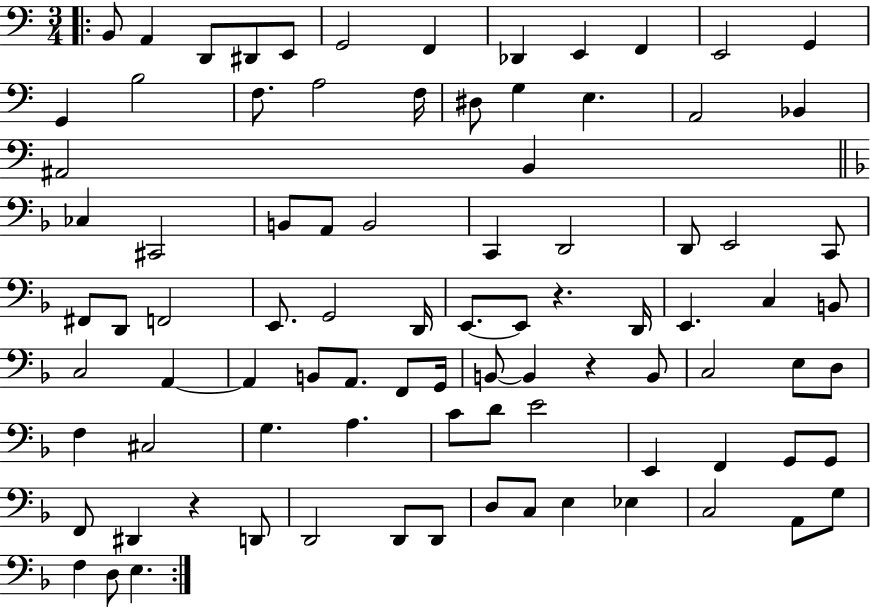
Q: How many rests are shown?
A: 3